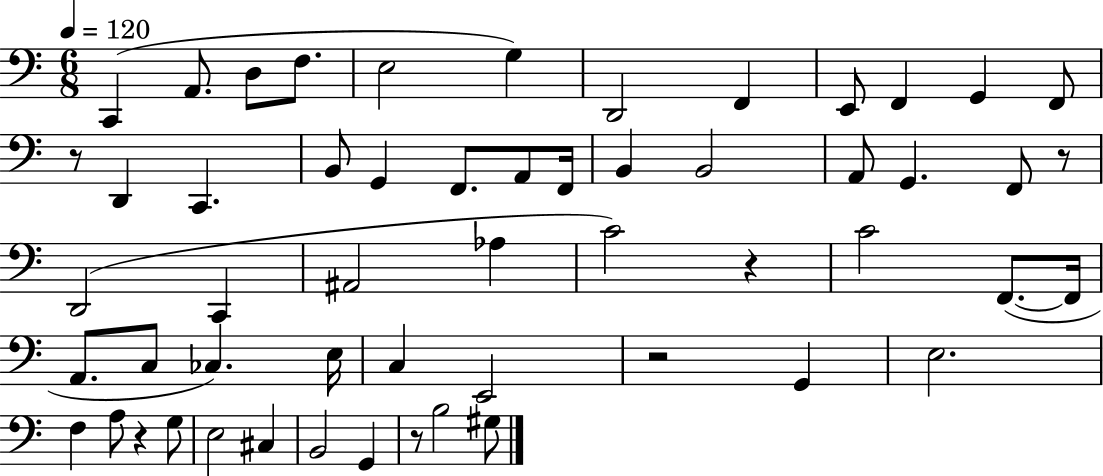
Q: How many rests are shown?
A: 6